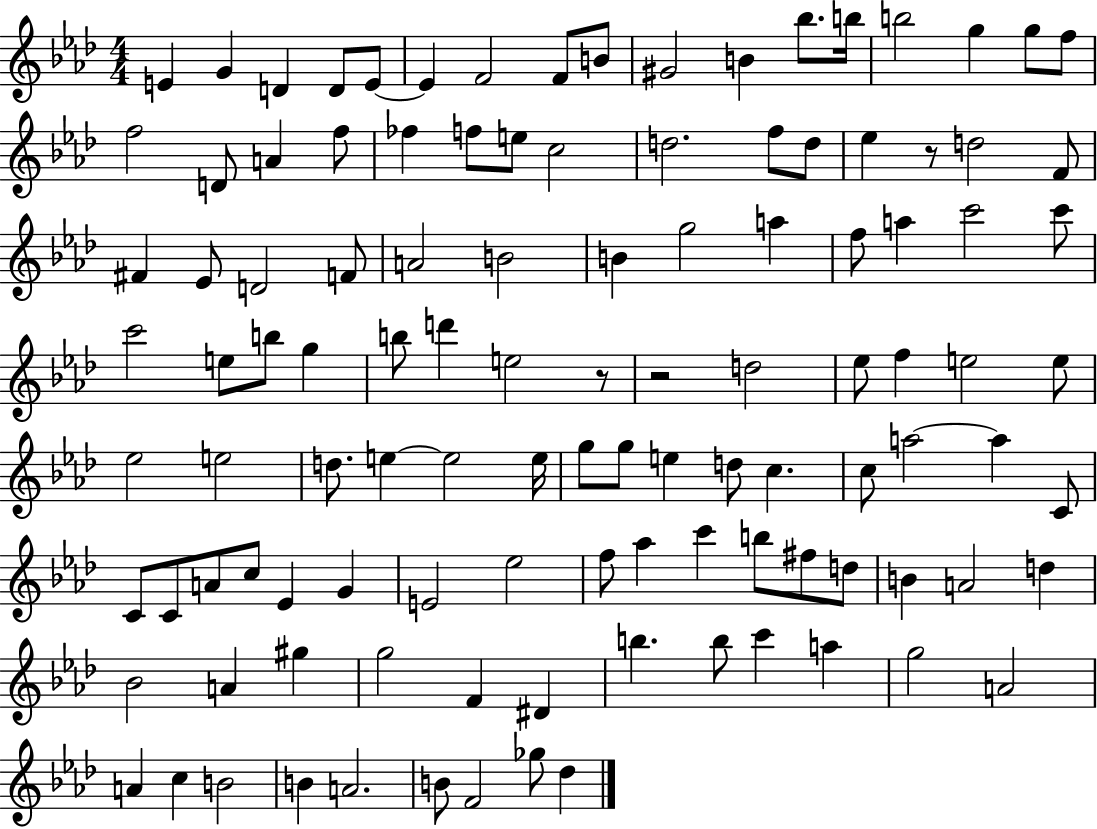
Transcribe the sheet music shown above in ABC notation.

X:1
T:
M:4/4
L:1/8
K:Ab
=E2 G2 =D2 =D =E- | =E2 F4 F =B | ^G4 =B2 _b3/2 =b/2 | =b4 g2 g f |
f4 =D =A2 f | _f2 =f =e c4 | =d6 f =d | e2 z =d4 F |
^F2 E =D4 =F | =A4 =B4 | =B2 g4 =a2 | f =a2 c'4 c' |
c'4 =e =b g2 | =b =d'2 =e4 z | z4 =d4 | e f2 =e4 =e |
e4 =e4 | =d3/2 =e2- =e4 =e/2 | g g =e2 =d c3 | c =a4- =a2 C |
C C =A c E2 G2 | =E4 _e4 | f a2 c'2 =b ^f =d | =B2 =A4 =d2 |
B4 =A2 ^g2 | g4 F2 ^D2 | =b3 =b c'2 =a2 | g4 =A4 |
=A2 c2 =B4 | =B2 =A6 | =B F4 _g d2 |]